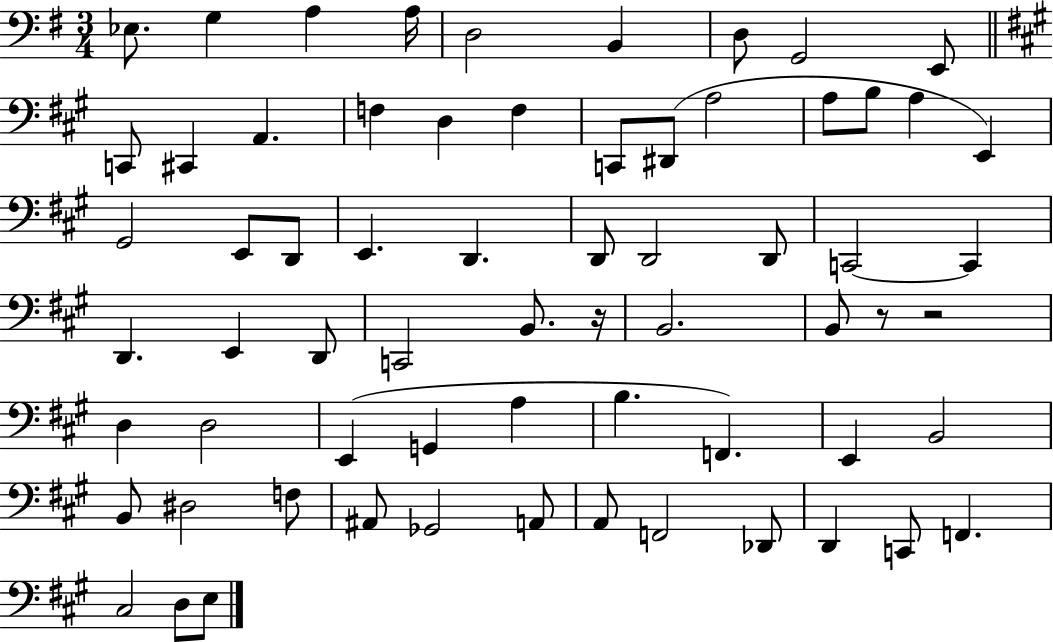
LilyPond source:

{
  \clef bass
  \numericTimeSignature
  \time 3/4
  \key g \major
  ees8. g4 a4 a16 | d2 b,4 | d8 g,2 e,8 | \bar "||" \break \key a \major c,8 cis,4 a,4. | f4 d4 f4 | c,8 dis,8( a2 | a8 b8 a4 e,4) | \break gis,2 e,8 d,8 | e,4. d,4. | d,8 d,2 d,8 | c,2~ c,4 | \break d,4. e,4 d,8 | c,2 b,8. r16 | b,2. | b,8 r8 r2 | \break d4 d2 | e,4( g,4 a4 | b4. f,4.) | e,4 b,2 | \break b,8 dis2 f8 | ais,8 ges,2 a,8 | a,8 f,2 des,8 | d,4 c,8 f,4. | \break cis2 d8 e8 | \bar "|."
}